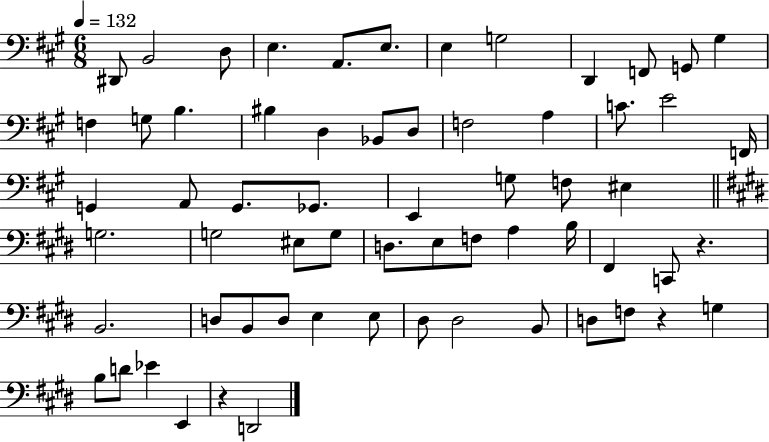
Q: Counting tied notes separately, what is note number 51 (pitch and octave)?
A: D#3